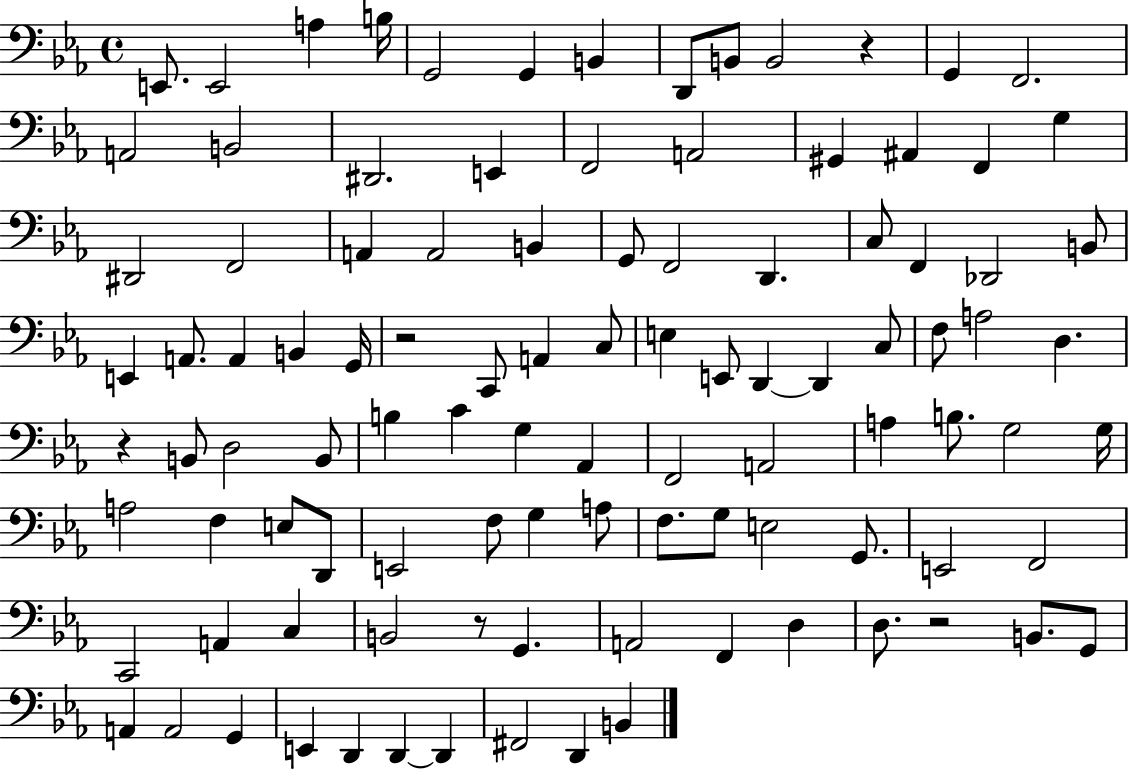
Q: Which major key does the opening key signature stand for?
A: Eb major